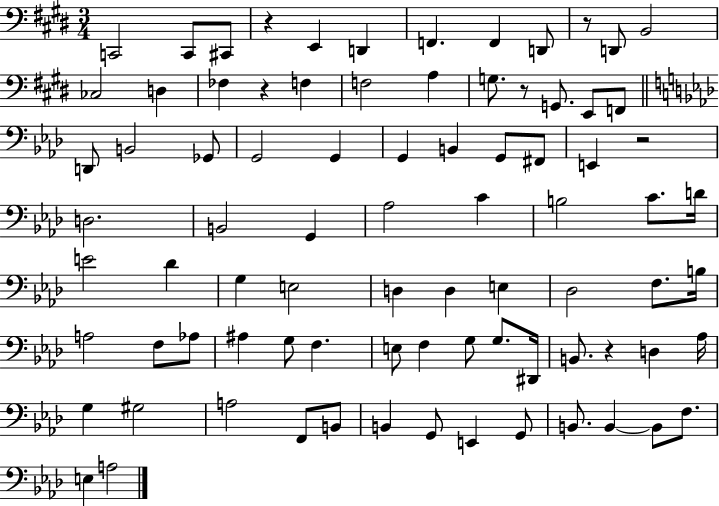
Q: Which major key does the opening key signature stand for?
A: E major